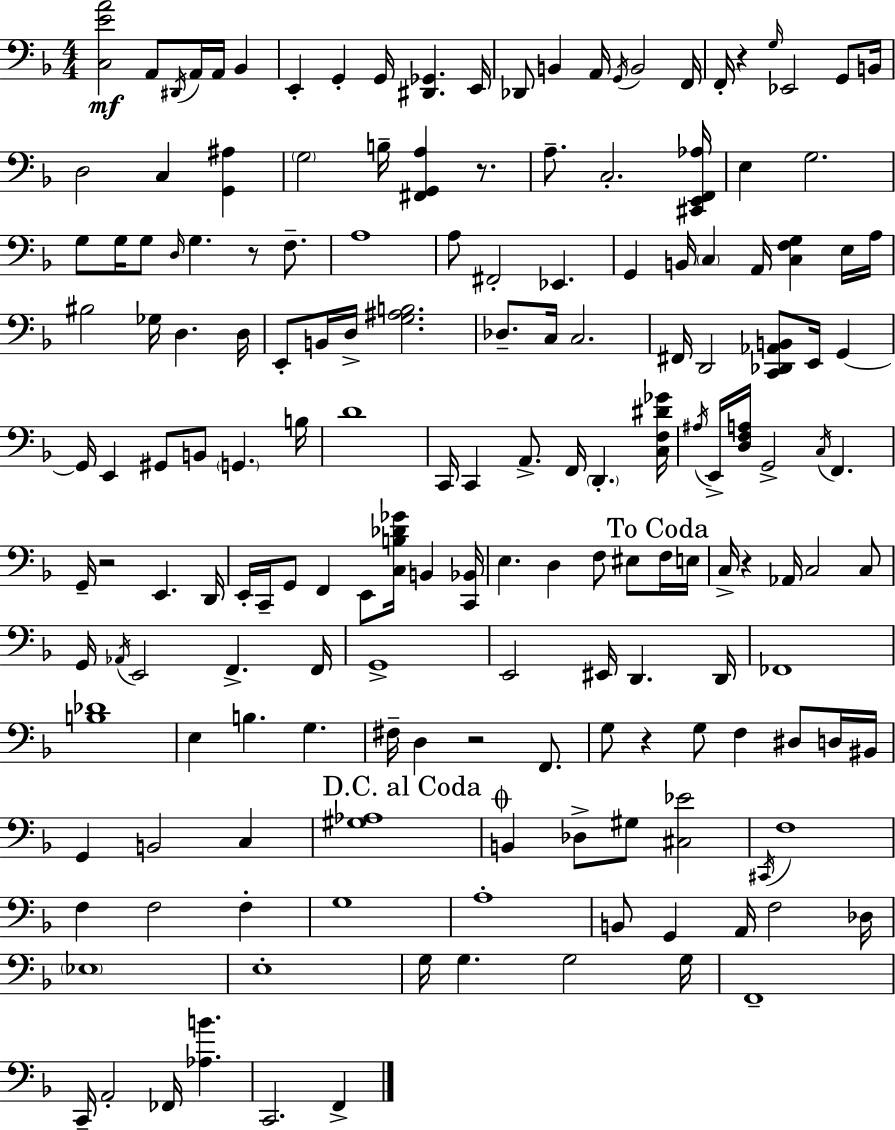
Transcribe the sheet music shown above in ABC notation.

X:1
T:
M:4/4
L:1/8
K:F clef=bass
!mf![C,EA]4 A,, {/^D,,/2} A,,/2 A,,/2 B,,2 | .E,,2 .G,,2 G,,/2 [^D,,_G,,]3 E,,/2 | _D,, =B,,2 A,,/2 {/G,,/2} =B,,4 F,,/2 | .F,,/2 z2 {G,/2} _E,,4 G,, =B,,/2 |
D,4 C,2 [G,,^A,]2 | G,4 !tenuto!=B,/2 [^F,,G,,A,]2 z3/2 | !tenuto!A,3/2 .C,6 [^C,,E,,F,,_A,]/2 | E,2 G,6 |
G, G,/2 G, {D,/2} G,3 z !tenuto!F,3/2 | A,8 | A, .^F,,4 _E,,3 | G,,2 =B,,/2 C,2 A,,/2 [C,F,G,]2 E,/2 A,/2 |
^B,4 _G,/2 D,3 D,/2 | .E,, =B,,/2 !accent!D,/2 [G,^A,=B,]6 | !tenuto!_D,3/2 C,/2 C,6 | ^F,,/2 D,,4 [C,,_D,,_A,,=B,,] E,,/2 G,,2- |
G,,/2 E,,2 ^G,, =B,, =G,,3 =B,/2 | D8 | C,,/2 C,,2 !accent!A,,3/2 F,,/2 .D,,3 [C,F,^D_G]/2 | {/^A,/2} !accent!E,,/2 [D,F,=A,]/2 !accent!G,,4 {/C,/2} F,,3 |
!tenuto!G,,/2 z4 E,,3 D,,/2 | .E,,/2 !tenuto!C,,/2 G,, F,,2 E,, [C,=B,_D_G]/2 =B,,2 [C,,_B,,]/2 | E,3 D,2 F, ^E, F,/2 =E,/2 "^To Coda"| !accent!C,/2 z2 _A,,/2 C,4 C, |
G,,/2 {/_A,,/2} E,,4 !accent!F,,3 F,,/2 | !accent!G,,8 | E,,4 ^E,,/2 D,,3 D,,/2 | _F,,8 |
[=B,_D]8 | E,2 =B,3 G,3 | !tenuto!^F,/2 D,2 z4 =F,,3/2 | G, z2 G, F,2 ^D, =D,/2 ^B,,/2 |
G,,2 =B,,4 C,2 | [^G,_A,]8 "^D.C. al Coda"| !coda!=B,,2 !accent!_D, ^G, [^C,_E]4 | {/^C,,/2} F,8 |
F,2 F,4 .F,2 | G,8 | .A,8 | =B,, G,,2 A,,/2 F,4 _D,/2 |
_E,8 | .E,8 | G,/2 G,3 G,4 G,/2 | !tenuto!F,,8 |
!tenuto!C,,/2 .A,,4 _F,,/2 [_A,=B]3 | C,,6 !accent!F,,2 |]